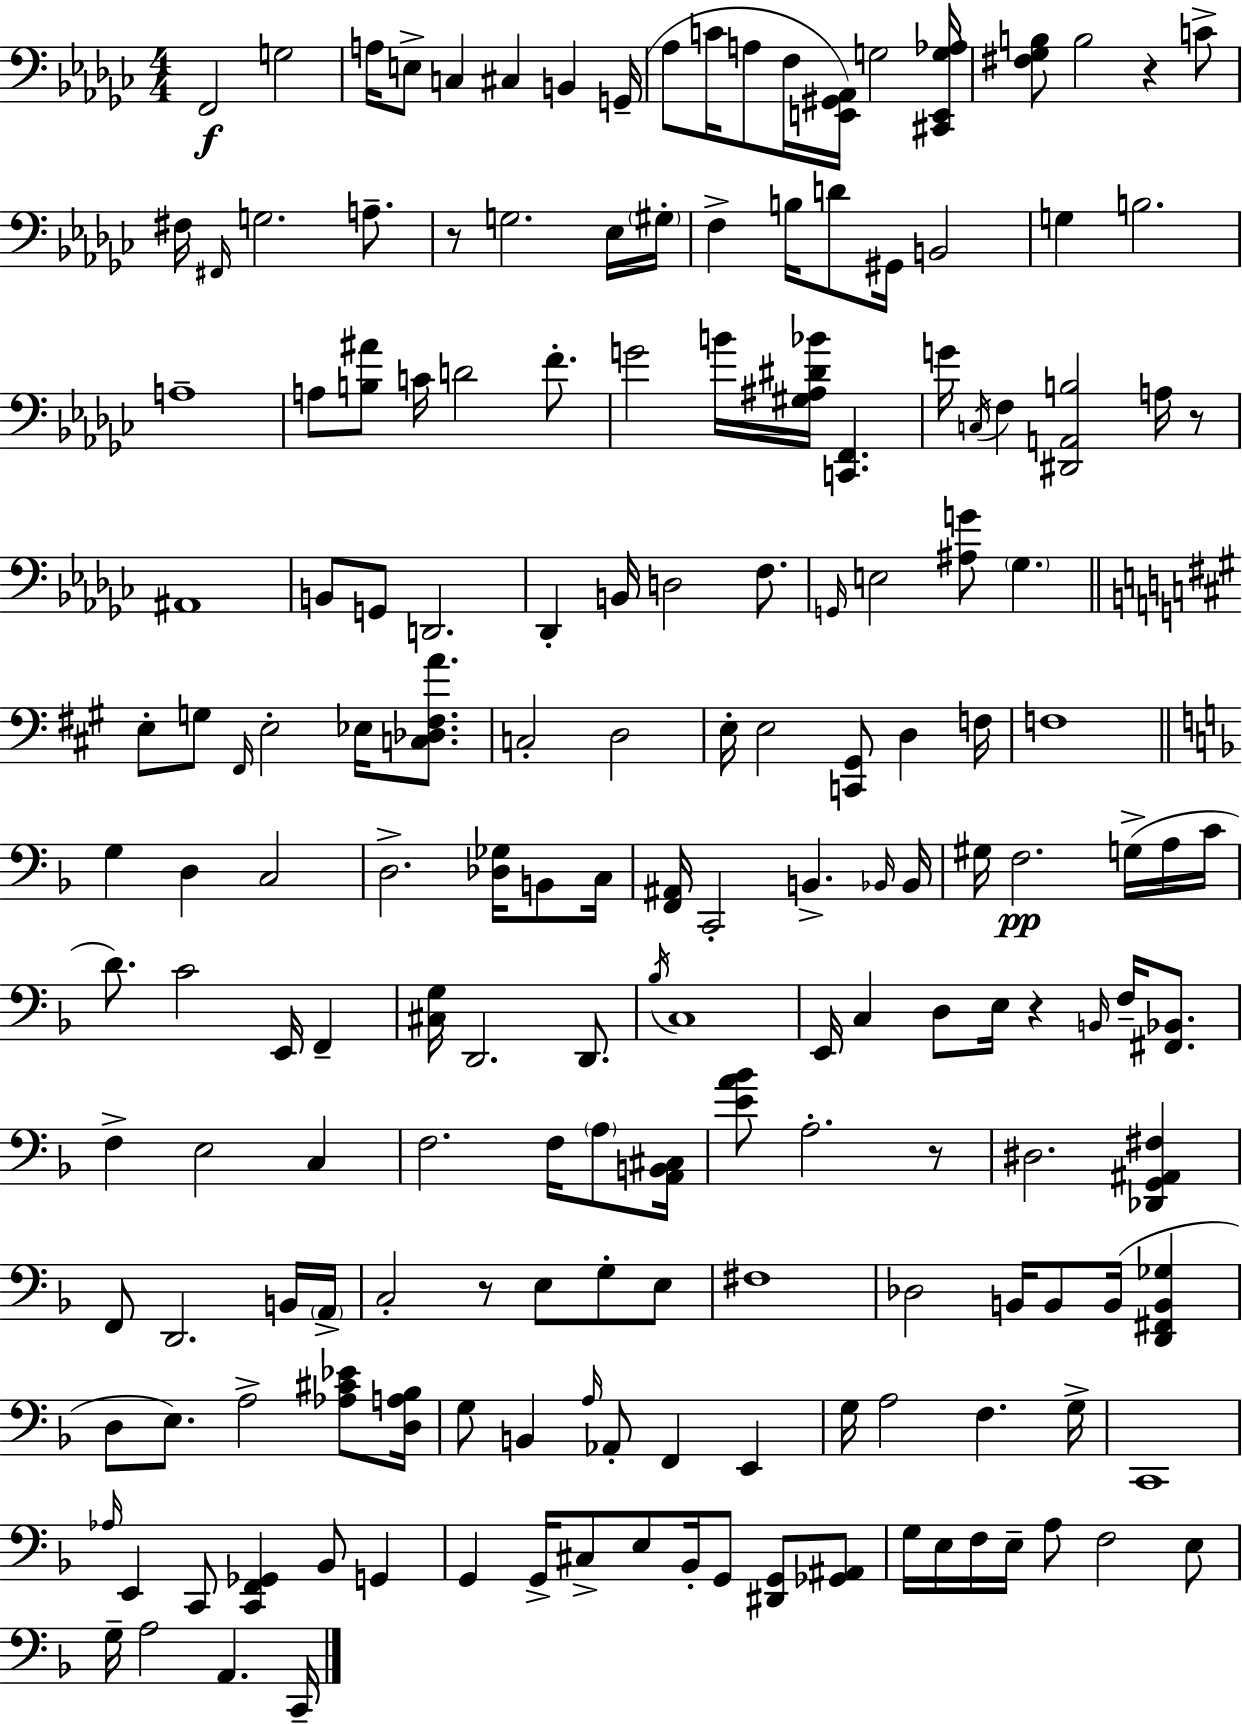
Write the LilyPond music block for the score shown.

{
  \clef bass
  \numericTimeSignature
  \time 4/4
  \key ees \minor
  f,2\f g2 | a16 e8-> c4 cis4 b,4 g,16--( | aes8 c'16 a8 f16 <e, gis, aes,>16) g2 <cis, e, g aes>16 | <fis ges b>8 b2 r4 c'8-> | \break fis16 \grace { fis,16 } g2. a8.-- | r8 g2. ees16 \parenthesize gis16-. | f4-> b16 d'8 gis,16 b,2 | g4 b2. | \break a1-- | a8 <b ais'>8 c'16 d'2 f'8.-. | g'2 b'16 <gis ais dis' bes'>16 <c, f,>4. | g'16 \acciaccatura { c16 } f4 <dis, a, b>2 a16 r8 | \break ais,1 | b,8 g,8 d,2. | des,4-. b,16 d2 f8. | \grace { g,16 } e2 <ais g'>8 \parenthesize ges4. | \break \bar "||" \break \key a \major e8-. g8 \grace { fis,16 } e2-. ees16 <c des fis a'>8. | c2-. d2 | e16-. e2 <c, gis,>8 d4 f16 | f1 | \break \bar "||" \break \key f \major g4 d4 c2 | d2.-> <des ges>16 b,8 c16 | <f, ais,>16 c,2-. b,4.-> \grace { bes,16 } bes,16 | gis16 f2.\pp g16->( a16 c'16 | \break d'8.) c'2 e,16 f,4-- | <cis g>16 d,2. d,8. | \acciaccatura { bes16 } c1 | e,16 c4 d8 e16 r4 \grace { b,16 } f16-- <fis, bes,>8. | \break f4-> e2 c4 | f2. f16 \parenthesize a8 <a, b, cis>16 | <e' a' bes'>8 a2.-. r8 | dis2. <des, g, ais, fis>4 | \break f,8 d,2. b,16 \parenthesize a,16-> | c2-. r8 e8 g8-. e8 | fis1 | des2 b,16 b,8 b,16( <d, fis, b, ges>4 | \break d8 e8.) a2-> <aes cis' ees'>8 <d a bes>16 | g8 b,4 \grace { a16 } aes,8-. f,4 e,4 | g16 a2 f4. g16-> | c,1 | \break \grace { aes16 } e,4 c,8 <c, f, ges,>4 bes,8 g,4 | g,4 g,16-> cis8-> e8 bes,16-. g,8 <dis, g,>8 <ges, ais,>8 | g16 e16 f16 e16-- a8 f2 e8 | g16-- a2 a,4. c,16-- | \break \bar "|."
}